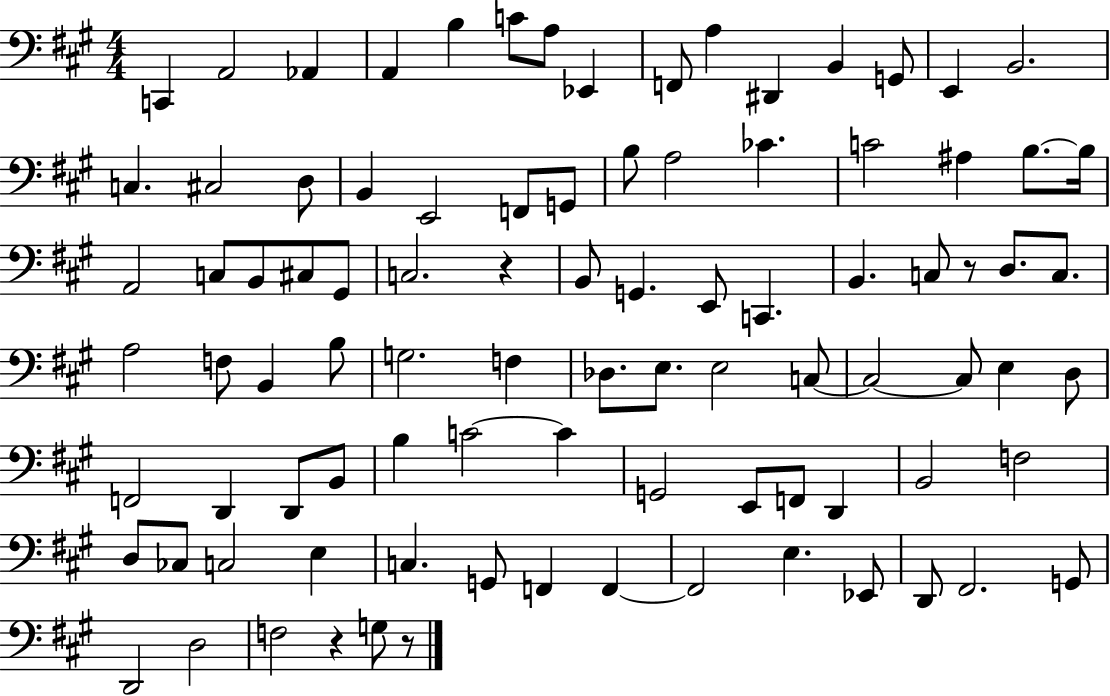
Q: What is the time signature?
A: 4/4